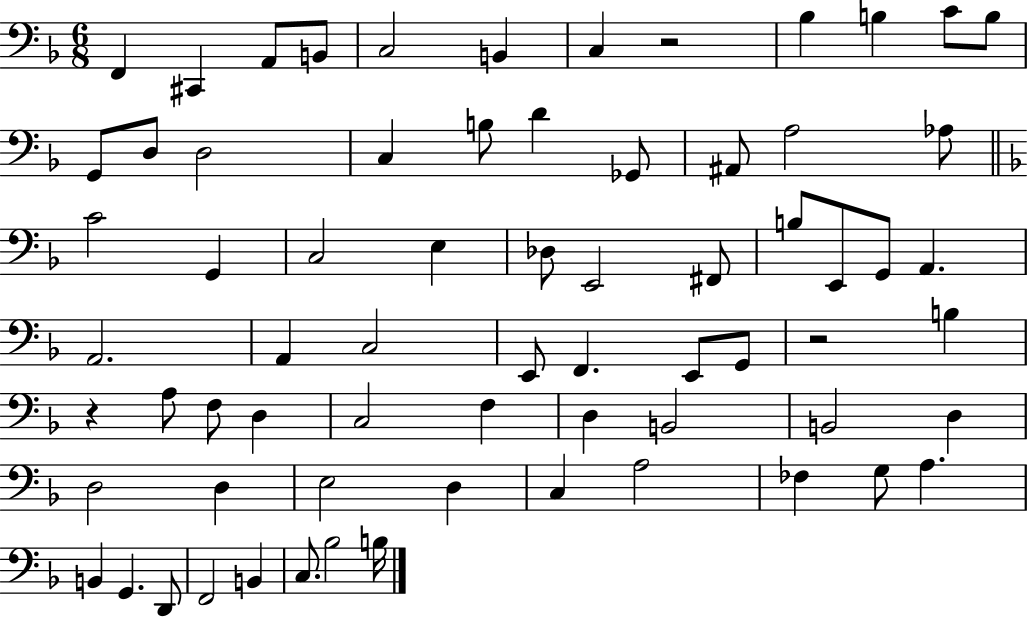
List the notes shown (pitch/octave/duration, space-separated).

F2/q C#2/q A2/e B2/e C3/h B2/q C3/q R/h Bb3/q B3/q C4/e B3/e G2/e D3/e D3/h C3/q B3/e D4/q Gb2/e A#2/e A3/h Ab3/e C4/h G2/q C3/h E3/q Db3/e E2/h F#2/e B3/e E2/e G2/e A2/q. A2/h. A2/q C3/h E2/e F2/q. E2/e G2/e R/h B3/q R/q A3/e F3/e D3/q C3/h F3/q D3/q B2/h B2/h D3/q D3/h D3/q E3/h D3/q C3/q A3/h Fb3/q G3/e A3/q. B2/q G2/q. D2/e F2/h B2/q C3/e. Bb3/h B3/s